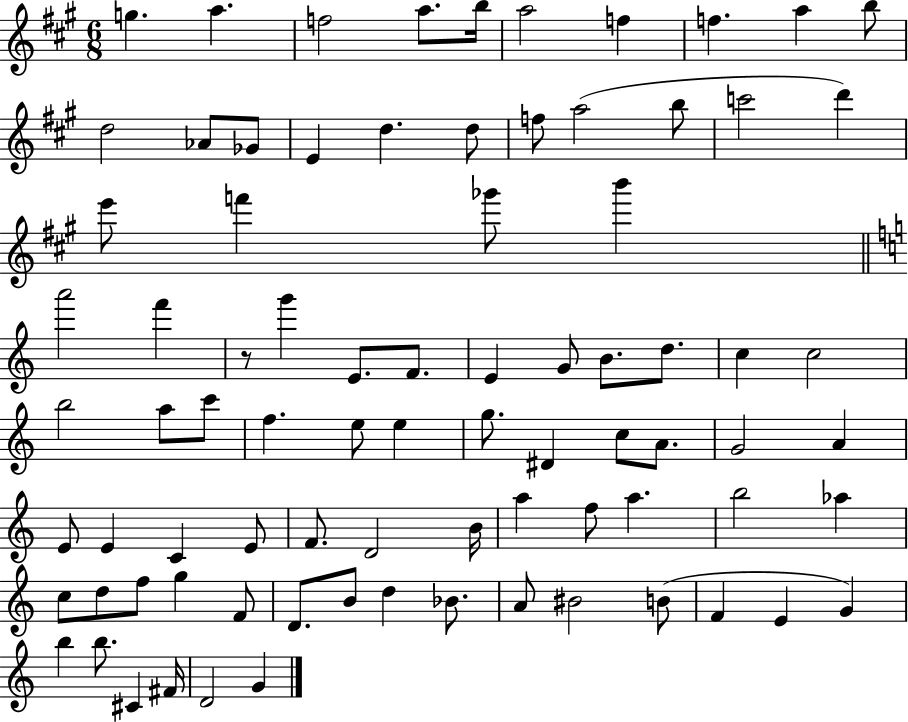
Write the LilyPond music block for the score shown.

{
  \clef treble
  \numericTimeSignature
  \time 6/8
  \key a \major
  g''4. a''4. | f''2 a''8. b''16 | a''2 f''4 | f''4. a''4 b''8 | \break d''2 aes'8 ges'8 | e'4 d''4. d''8 | f''8 a''2( b''8 | c'''2 d'''4) | \break e'''8 f'''4 ges'''8 b'''4 | \bar "||" \break \key a \minor a'''2 f'''4 | r8 g'''4 e'8. f'8. | e'4 g'8 b'8. d''8. | c''4 c''2 | \break b''2 a''8 c'''8 | f''4. e''8 e''4 | g''8. dis'4 c''8 a'8. | g'2 a'4 | \break e'8 e'4 c'4 e'8 | f'8. d'2 b'16 | a''4 f''8 a''4. | b''2 aes''4 | \break c''8 d''8 f''8 g''4 f'8 | d'8. b'8 d''4 bes'8. | a'8 bis'2 b'8( | f'4 e'4 g'4) | \break b''4 b''8. cis'4 fis'16 | d'2 g'4 | \bar "|."
}